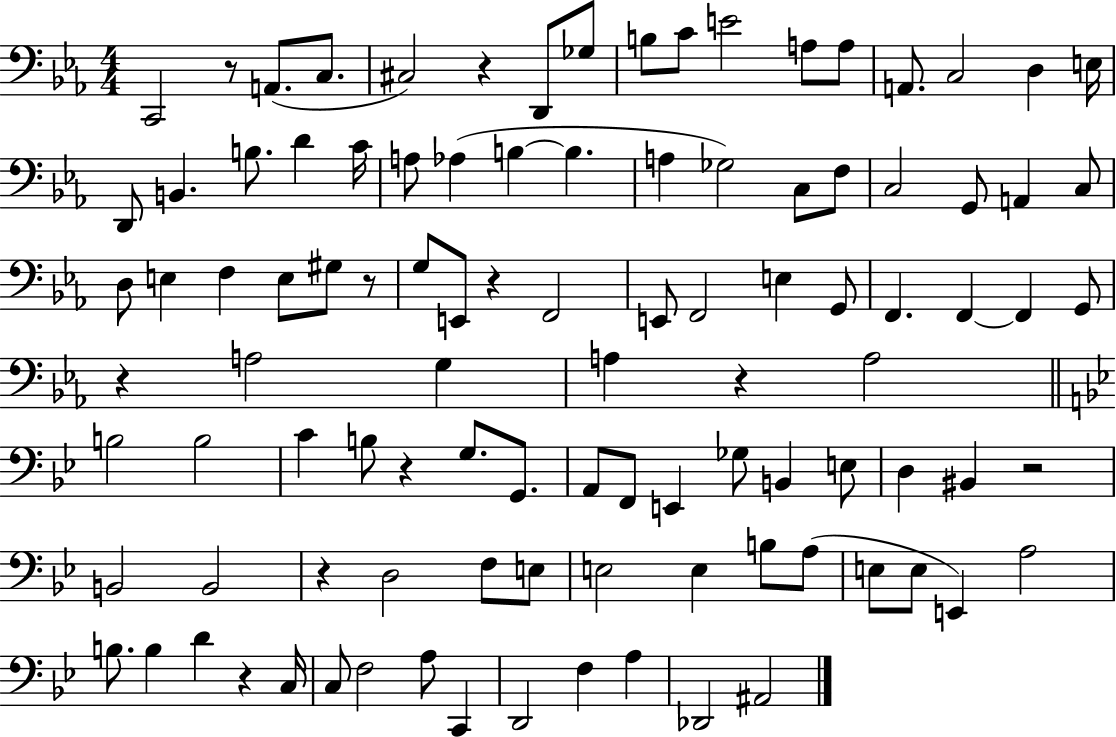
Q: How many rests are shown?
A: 10